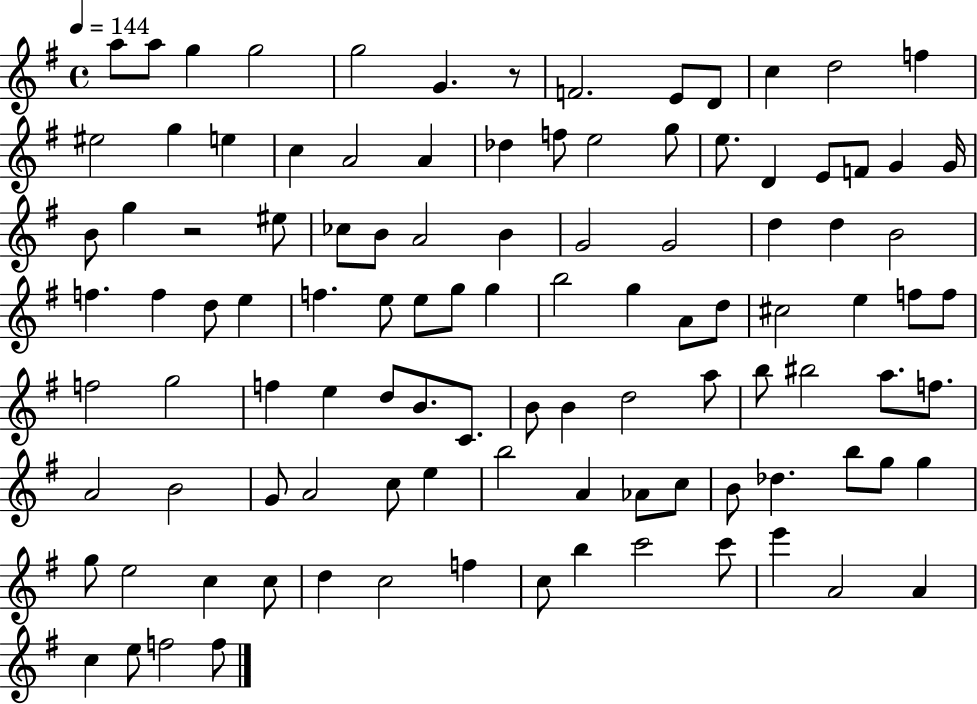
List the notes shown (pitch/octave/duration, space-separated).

A5/e A5/e G5/q G5/h G5/h G4/q. R/e F4/h. E4/e D4/e C5/q D5/h F5/q E#5/h G5/q E5/q C5/q A4/h A4/q Db5/q F5/e E5/h G5/e E5/e. D4/q E4/e F4/e G4/q G4/s B4/e G5/q R/h E#5/e Cb5/e B4/e A4/h B4/q G4/h G4/h D5/q D5/q B4/h F5/q. F5/q D5/e E5/q F5/q. E5/e E5/e G5/e G5/q B5/h G5/q A4/e D5/e C#5/h E5/q F5/e F5/e F5/h G5/h F5/q E5/q D5/e B4/e. C4/e. B4/e B4/q D5/h A5/e B5/e B#5/h A5/e. F5/e. A4/h B4/h G4/e A4/h C5/e E5/q B5/h A4/q Ab4/e C5/e B4/e Db5/q. B5/e G5/e G5/q G5/e E5/h C5/q C5/e D5/q C5/h F5/q C5/e B5/q C6/h C6/e E6/q A4/h A4/q C5/q E5/e F5/h F5/e